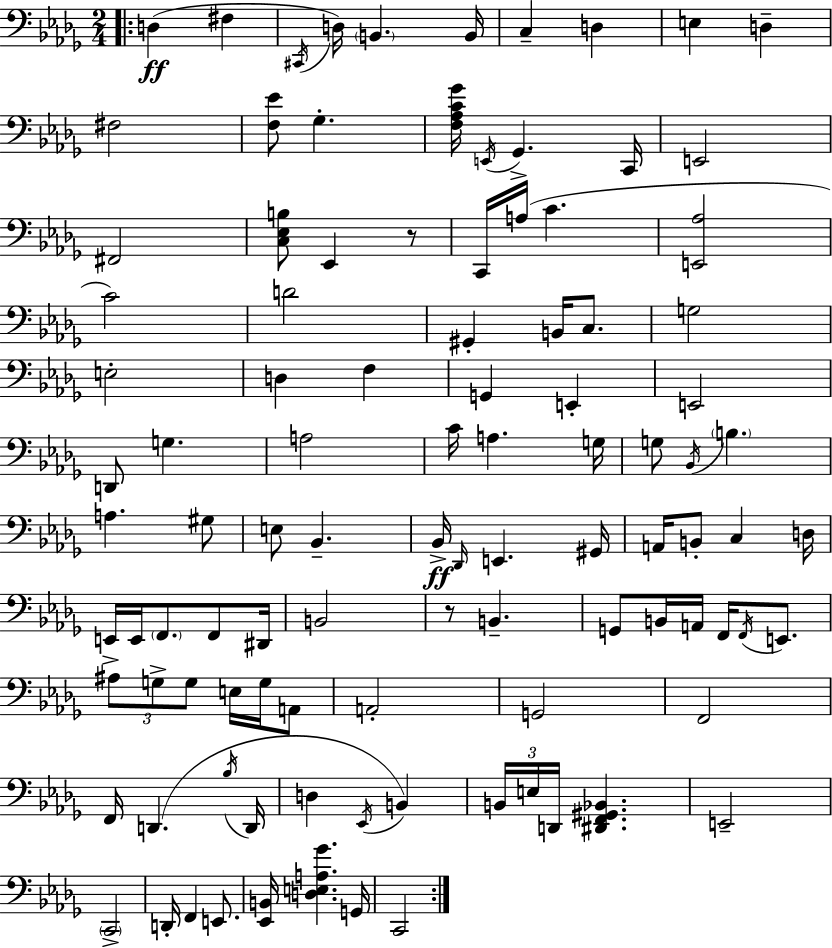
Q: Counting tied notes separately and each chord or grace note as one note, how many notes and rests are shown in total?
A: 102